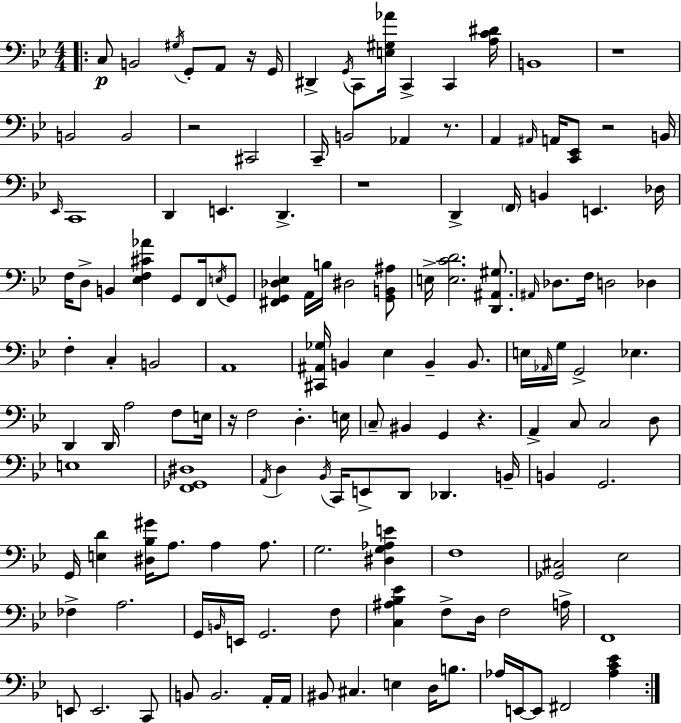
C3/e B2/h {G#3/s} G2/e A2/e R/s G2/s D#2/q {G2/s} C2/e [E3,G#3,Ab4]/s C2/q C2/q [A3,C4,D#4]/s B2/w R/w B2/h B2/h R/h C#2/h C2/s B2/h Ab2/q R/e. A2/q {A#2/s} A2/s [C2,Eb2]/e R/h B2/s {Eb2/s} C2/w D2/q E2/q. D2/q. R/w D2/q F2/s B2/q E2/q. Db3/s F3/s D3/e B2/q [Eb3,F3,C#4,Ab4]/q G2/e F2/s {E3/s} G2/e [F#2,G2,Db3,Eb3]/q A2/s B3/s D#3/h [G2,B2,A#3]/e E3/s [E3,C4,D4]/h. [D2,A#2,G#3]/e. {A#2/s} Db3/e. F3/s D3/h Db3/q F3/q C3/q B2/h A2/w [C#2,A#2,Gb3]/s B2/q Eb3/q B2/q B2/e. E3/s {Ab2/s} G3/s G2/h Eb3/q. D2/q D2/s A3/h F3/e E3/s R/s F3/h D3/q. E3/s C3/e B#2/q G2/q R/q. A2/q C3/e C3/h D3/e E3/w [F2,Gb2,D#3]/w {A2/s} D3/q {Bb2/s} C2/s E2/e D2/e Db2/q. B2/s B2/q G2/h. G2/s [E3,D4]/q [D#3,Bb3,G#4]/s A3/e. A3/q A3/e. G3/h. [D#3,G3,Ab3,E4]/q F3/w [Gb2,C#3]/h Eb3/h Fb3/q A3/h. G2/s {B2/s} E2/s G2/h. F3/e [C3,A#3,Bb3,Eb4]/q F3/e D3/s F3/h A3/s F2/w E2/e E2/h. C2/e B2/e B2/h. A2/s A2/s B#2/e C#3/q. E3/q D3/s B3/e. Ab3/s E2/s E2/e F#2/h [Ab3,C4,Eb4]/q